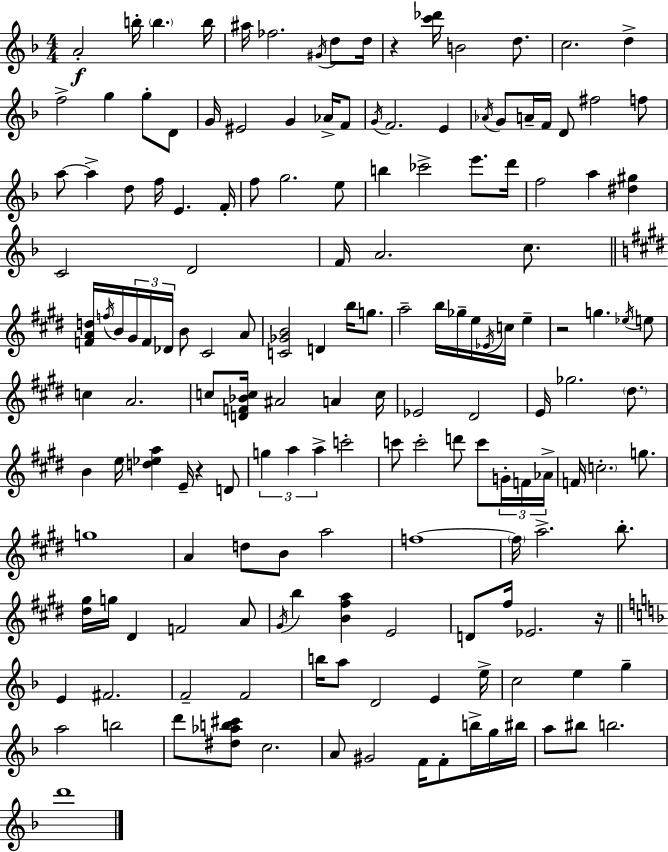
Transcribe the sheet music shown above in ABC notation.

X:1
T:
M:4/4
L:1/8
K:F
!f!.A4 .=b/2 =b3 =b/2 | ^a/2 _f6 {/^G/2} d d/2 | z2 [c'_d']/2 =B4 =d3/2 | c6 !accent!d2 |
!accent!f4 g2 .g D | G/2 ^E4 G2 !accent!_A/2 F | {/G/2} F6 E2 | {/_A/2} G !tenuto!=A/2 F/2 D ^f4 =f |
a- !accent!a2 d f/2 E3 .F/2 | f g6 e | =b2 !accent!_c'4 e'3/2 d'/2 | f4 a2 [^d^g]2 |
C4 D4 | F/2 A6 c3/2 ||
K:E
[=FA=d]/2 {/=f/2} B/2 (3G/2 =F/2 _D/2 B C4 A | [=C_GB]4 =D2 b/2 =g3/2 | !tenuto!a4 b/2 !tenuto!_g/2 e/2 {/_E/2} =c/2 !tenuto!=e2 | z4 =g3 {/_e/2} =e |
=c2 A6 | =c [=D=F_B=c]/2 ^A4 =A2 =c/2 | _E4 D4 | E/2 _g6 d3/2 |
B2 e/2 [=d_ea]2 !tenuto!=E/2 z2 =D | (3=g2 a2 !accent!a2 .=c'4 | =c' .=c'4 =d' =c' (3.=G/2 =F/2 !accent!_A/2 | =F/2 .=c6 =g3/2 |
=g8 | A2 =d B a4 | =f8- | =f/2 !accent!a6 .b3/2 |
[dg]/2 =g/2 D2 =F4 A | {/G/2} b2 [Bfa]2 E4 | =D f/2 _E6 z/2 ||
K:Dm
E2 ^F6 | !tenuto!F4 F4 | =b/2 a D4 E2 !accent!e/2 | c4 e2 !tenuto!g2 |
a4 =b4 | d' [^d_a=b^c'] =c6 | A ^G4 F/2 .F !accent!=b/2 =g/2 ^b/2 | a ^b =b6 |
d'8 |]